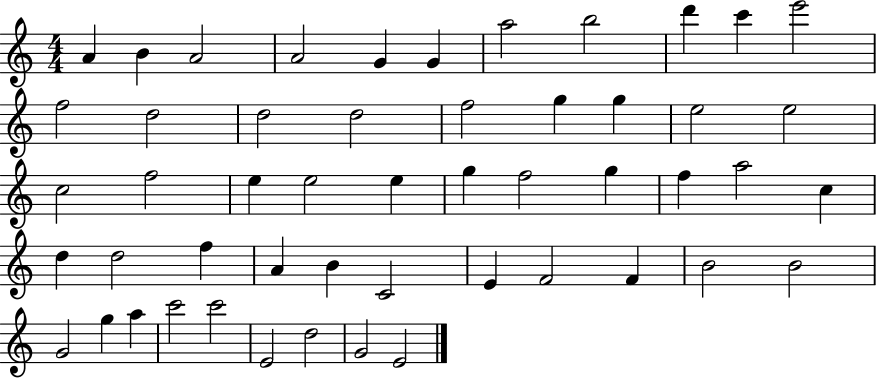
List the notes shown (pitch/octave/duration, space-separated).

A4/q B4/q A4/h A4/h G4/q G4/q A5/h B5/h D6/q C6/q E6/h F5/h D5/h D5/h D5/h F5/h G5/q G5/q E5/h E5/h C5/h F5/h E5/q E5/h E5/q G5/q F5/h G5/q F5/q A5/h C5/q D5/q D5/h F5/q A4/q B4/q C4/h E4/q F4/h F4/q B4/h B4/h G4/h G5/q A5/q C6/h C6/h E4/h D5/h G4/h E4/h